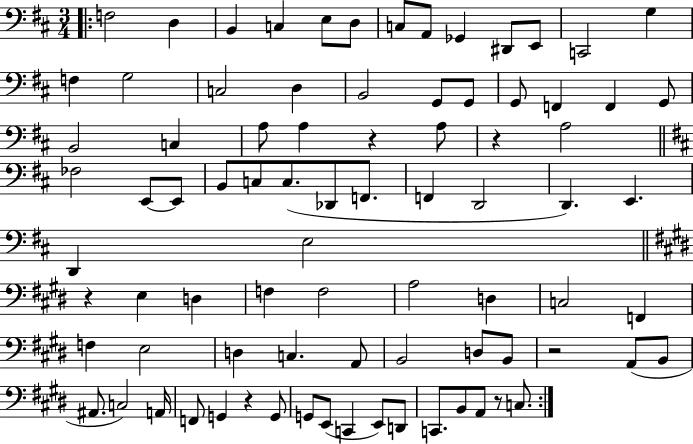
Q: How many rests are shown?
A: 6